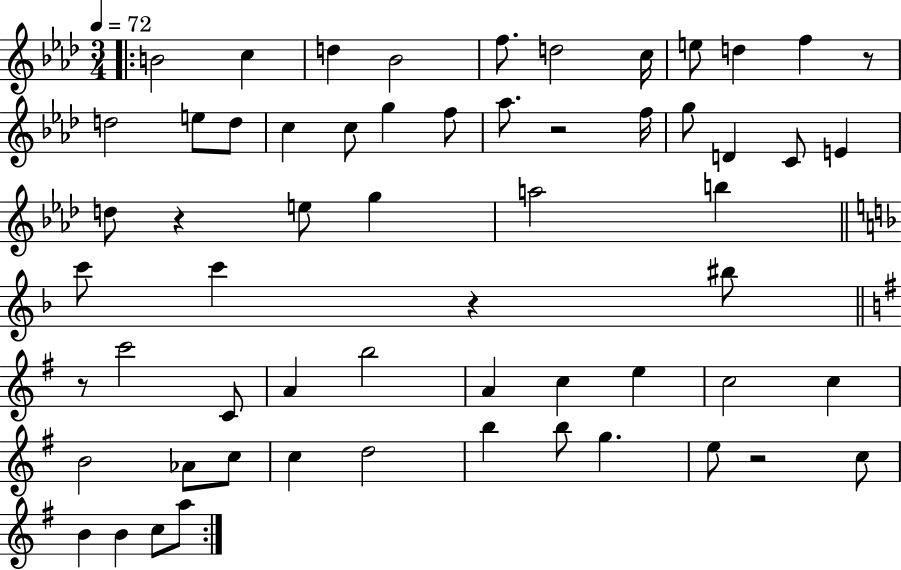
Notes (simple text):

B4/h C5/q D5/q Bb4/h F5/e. D5/h C5/s E5/e D5/q F5/q R/e D5/h E5/e D5/e C5/q C5/e G5/q F5/e Ab5/e. R/h F5/s G5/e D4/q C4/e E4/q D5/e R/q E5/e G5/q A5/h B5/q C6/e C6/q R/q B#5/e R/e C6/h C4/e A4/q B5/h A4/q C5/q E5/q C5/h C5/q B4/h Ab4/e C5/e C5/q D5/h B5/q B5/e G5/q. E5/e R/h C5/e B4/q B4/q C5/e A5/e